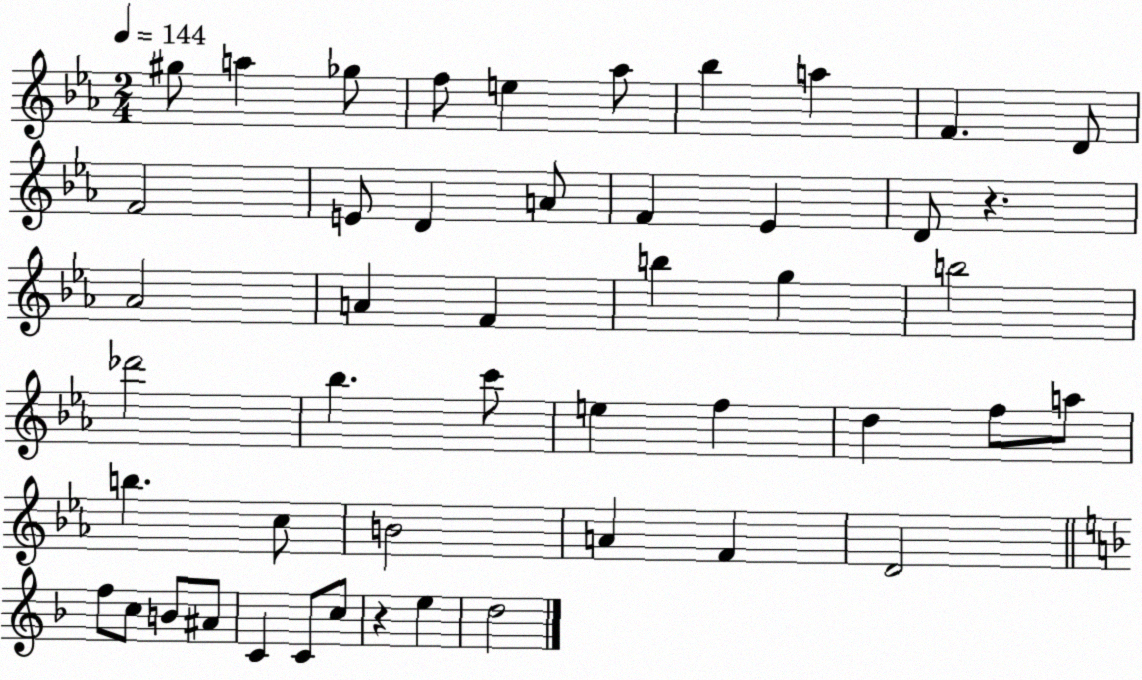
X:1
T:
M:2/4
L:1/8
Q:1/4=144
K:Eb
^g =a2 _g | f =e2 a | b2 =a2 | F3 D |
F4 | =E D2 =A | F2 E2 | D z3 |
A4 | =A2 F2 | =b2 g2 | =b4 |
_d'4 | b3 c' | =e2 f2 | d2 f =a |
=b3 c | =B4 | =A2 F2 | D4 ||
K:F
f c =B ^A | C2 C c | z2 e2 | d4 |]